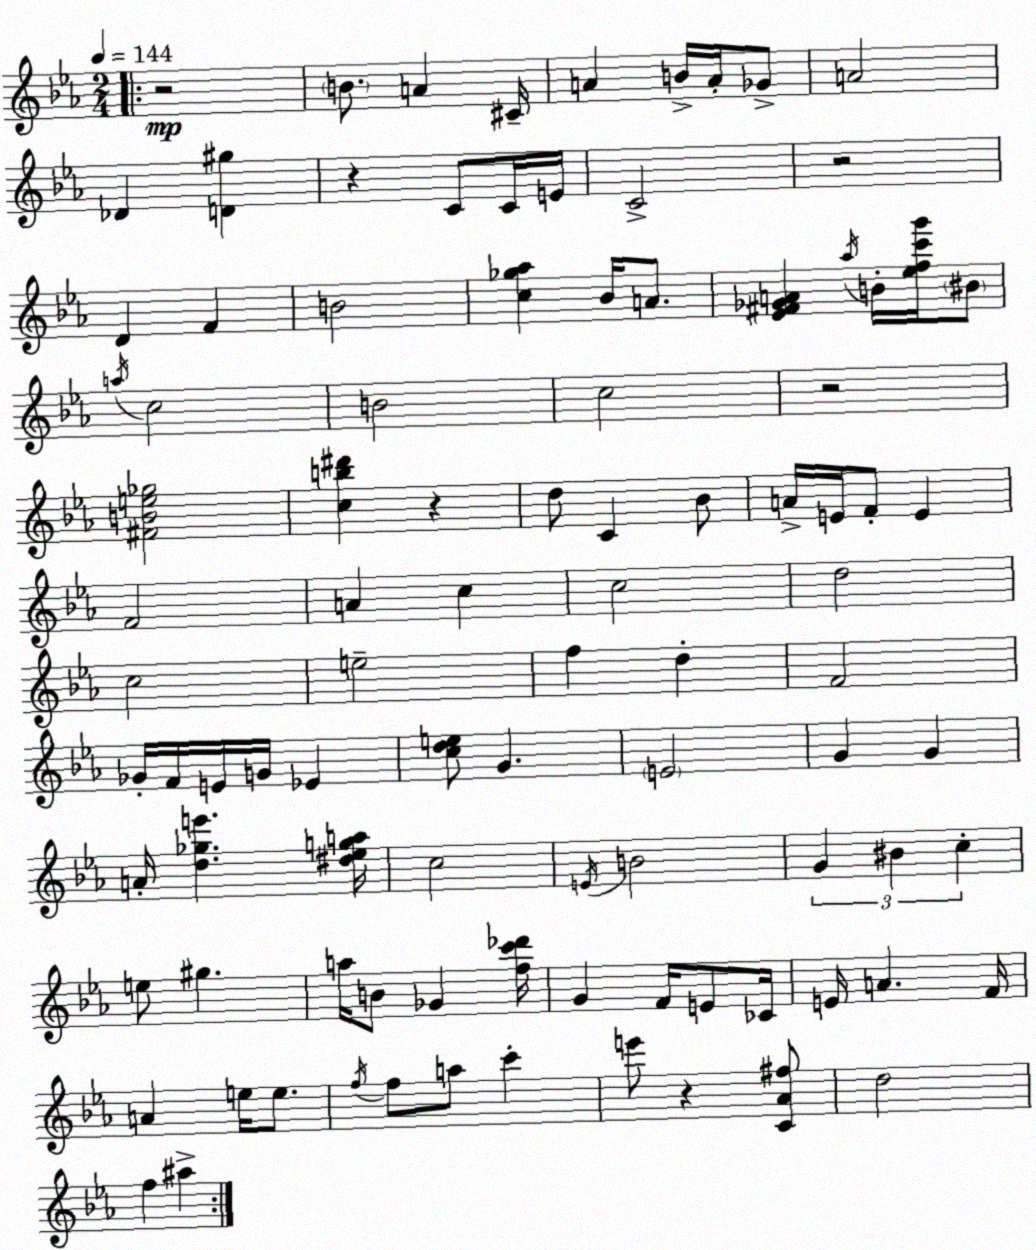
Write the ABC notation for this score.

X:1
T:
M:2/4
L:1/8
Q:1/4=144
K:Eb
|: !mp!z4 | =B3/2 =A2 !tenuto!^C/2 | =A2 !accent!=B/2 .=A/2 !accent!_G | =A4 |
_D2 [=D^g]2 | z2 C C/2 =E/2 | !accent!C4 | z4 |
D2 F2 | =B4 | [c_ga]2 B/2 =A3/2 | [E^F_G=A]2 {/_a/2} .=B/2 [e=fc'=g']/2 ^B |
{/=a/2} c4 | =B4 | c4 | z4 |
[^F=B=e_g]4 | [c=b^d']2 z2 | d C2 B | !accent!=A/2 =E/2 .F =E2 |
F4 | =A2 c2 | c4 | d4 |
c4 | !tenuto!=e4 | f2 .d2 | F4 |
._G/2 F/2 =E/2 =G/2 _E2 | [cd=e] G3 | =E4 | G2 G2 |
.=A/2 [d_g=e']3 [^d_e=g=a]/2 | c4 | {/=E/2} =B4 | (3G2 ^B2 .c2 |
=e ^g3 | =a/2 =B _G2 [fc'_d']/2 | G2 F/2 =E _C/2 | =E/2 =A3 F/2 |
=A2 =e/2 =e3/2 | {/f/2} f =a .c'2 | =e' z2 [CA^f] | d4 |
f2 !accent!^a2 :|